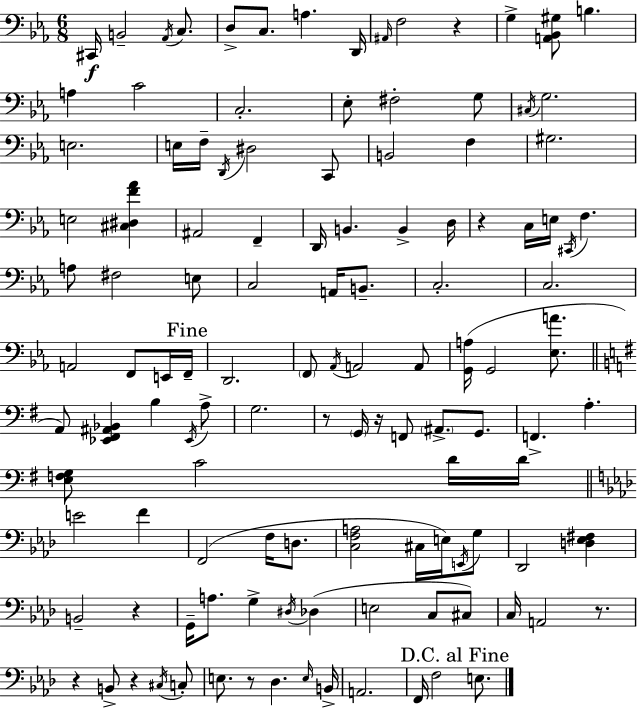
{
  \clef bass
  \numericTimeSignature
  \time 6/8
  \key ees \major
  cis,16\f b,2-- \acciaccatura { aes,16 } c8. | d8-> c8. a4. d,16 | \grace { ais,16 } f2 r4 | g4-> <a, bes, gis>8 b4. | \break a4 c'2 | c2.-. | ees8-. fis2-. g8 | \acciaccatura { cis16 } g2. | \break e2. | e16 f16-- \acciaccatura { d,16 } dis2 c,8 | b,2 f4 | gis2. | \break e2 <cis dis f' aes'>4 | ais,2 f,4-- | d,16 b,4. b,4-> d16 | r4 c16 e16 \acciaccatura { cis,16 } f4. | \break a8 fis2 e8 | c2 a,16 b,8.-- | c2.-. | c2. | \break a,2 f,8 e,16 f,16-- | \once \override Score.RehearsalMark.break-visibility = #begin-of-line-invisible \once \override Score.RehearsalMark.self-alignment-X = #RIGHT \mark "Fine" d,2. | \parenthesize f,8 \acciaccatura { aes,16 } a,2 a,8 | <g, a>16( g,2 <ees a'>8. | \break \bar "||" \break \key g \major a,8) <ees, fis, ais, bes,>4 b4 \acciaccatura { ees,16 } a8-> | g2. | r8 \parenthesize g,16 r16 f,8 \parenthesize ais,8.-> g,8. | f,4.-> a4.-. | \break <e f g>8 c'2 d'16 d'16 | \bar "||" \break \key f \minor e'2 f'4 | f,2( f16 d8. | <c f a>2 cis16 e16) \acciaccatura { e,16 } g8 | des,2 <d ees fis>4 | \break b,2-- r4 | g,16-- a8. g4-> \acciaccatura { dis16 }( des4 | e2 c8 cis8) | c16 a,2 r8. | \break r4 b,8-> r4 \acciaccatura { cis16 } c8-. | e8. r8 des4. \grace { e16 } b,16-> | a,2. | f,16 f2 e8. | \break \once \override Score.RehearsalMark.break-visibility = #begin-of-line-invisible \once \override Score.RehearsalMark.self-alignment-X = #RIGHT \mark "D.C. al Fine" \bar "|."
}